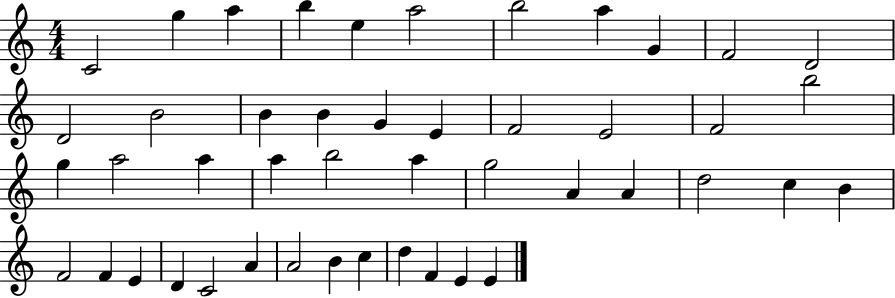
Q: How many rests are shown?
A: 0